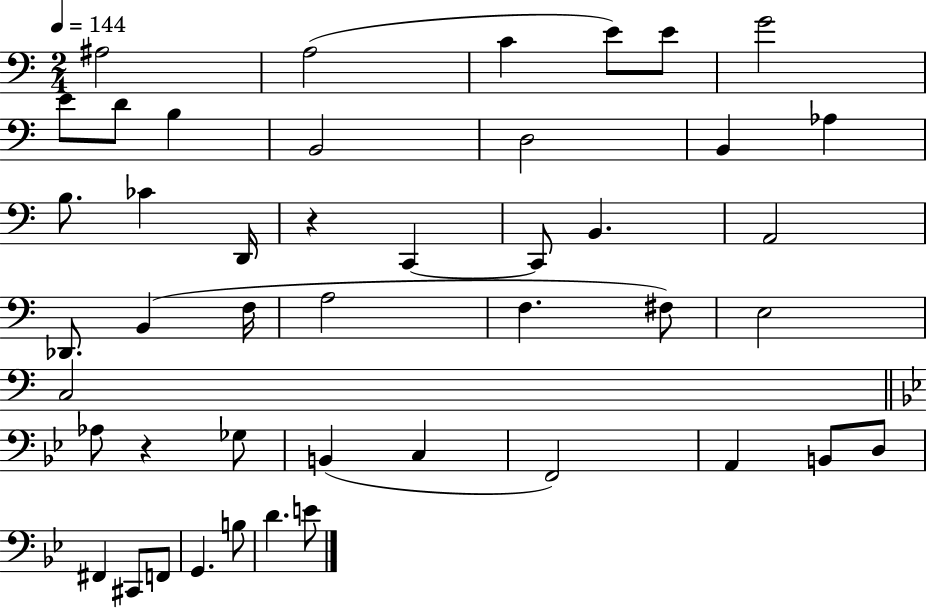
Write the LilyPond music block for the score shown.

{
  \clef bass
  \numericTimeSignature
  \time 2/4
  \key c \major
  \tempo 4 = 144
  ais2 | a2( | c'4 e'8) e'8 | g'2 | \break e'8 d'8 b4 | b,2 | d2 | b,4 aes4 | \break b8. ces'4 d,16 | r4 c,4~ | c,8 b,4. | a,2 | \break des,8. b,4( f16 | a2 | f4. fis8) | e2 | \break c2 | \bar "||" \break \key g \minor aes8 r4 ges8 | b,4( c4 | f,2) | a,4 b,8 d8 | \break fis,4 cis,8 f,8 | g,4. b8 | d'4. e'8 | \bar "|."
}